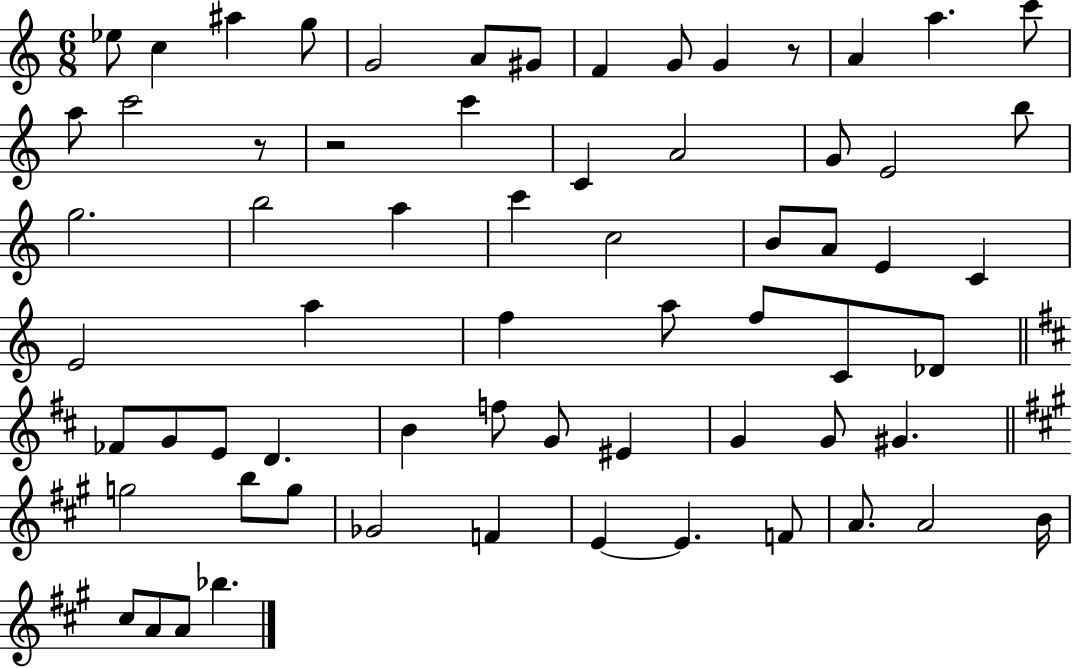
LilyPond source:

{
  \clef treble
  \numericTimeSignature
  \time 6/8
  \key c \major
  ees''8 c''4 ais''4 g''8 | g'2 a'8 gis'8 | f'4 g'8 g'4 r8 | a'4 a''4. c'''8 | \break a''8 c'''2 r8 | r2 c'''4 | c'4 a'2 | g'8 e'2 b''8 | \break g''2. | b''2 a''4 | c'''4 c''2 | b'8 a'8 e'4 c'4 | \break e'2 a''4 | f''4 a''8 f''8 c'8 des'8 | \bar "||" \break \key d \major fes'8 g'8 e'8 d'4. | b'4 f''8 g'8 eis'4 | g'4 g'8 gis'4. | \bar "||" \break \key a \major g''2 b''8 g''8 | ges'2 f'4 | e'4~ e'4. f'8 | a'8. a'2 b'16 | \break cis''8 a'8 a'8 bes''4. | \bar "|."
}